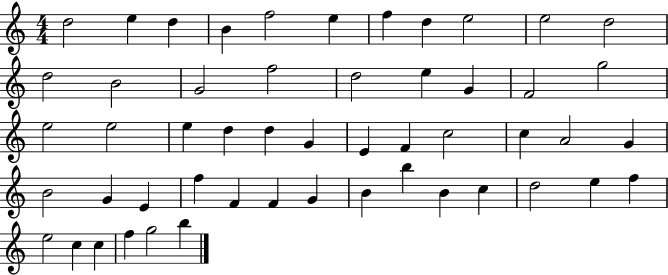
D5/h E5/q D5/q B4/q F5/h E5/q F5/q D5/q E5/h E5/h D5/h D5/h B4/h G4/h F5/h D5/h E5/q G4/q F4/h G5/h E5/h E5/h E5/q D5/q D5/q G4/q E4/q F4/q C5/h C5/q A4/h G4/q B4/h G4/q E4/q F5/q F4/q F4/q G4/q B4/q B5/q B4/q C5/q D5/h E5/q F5/q E5/h C5/q C5/q F5/q G5/h B5/q